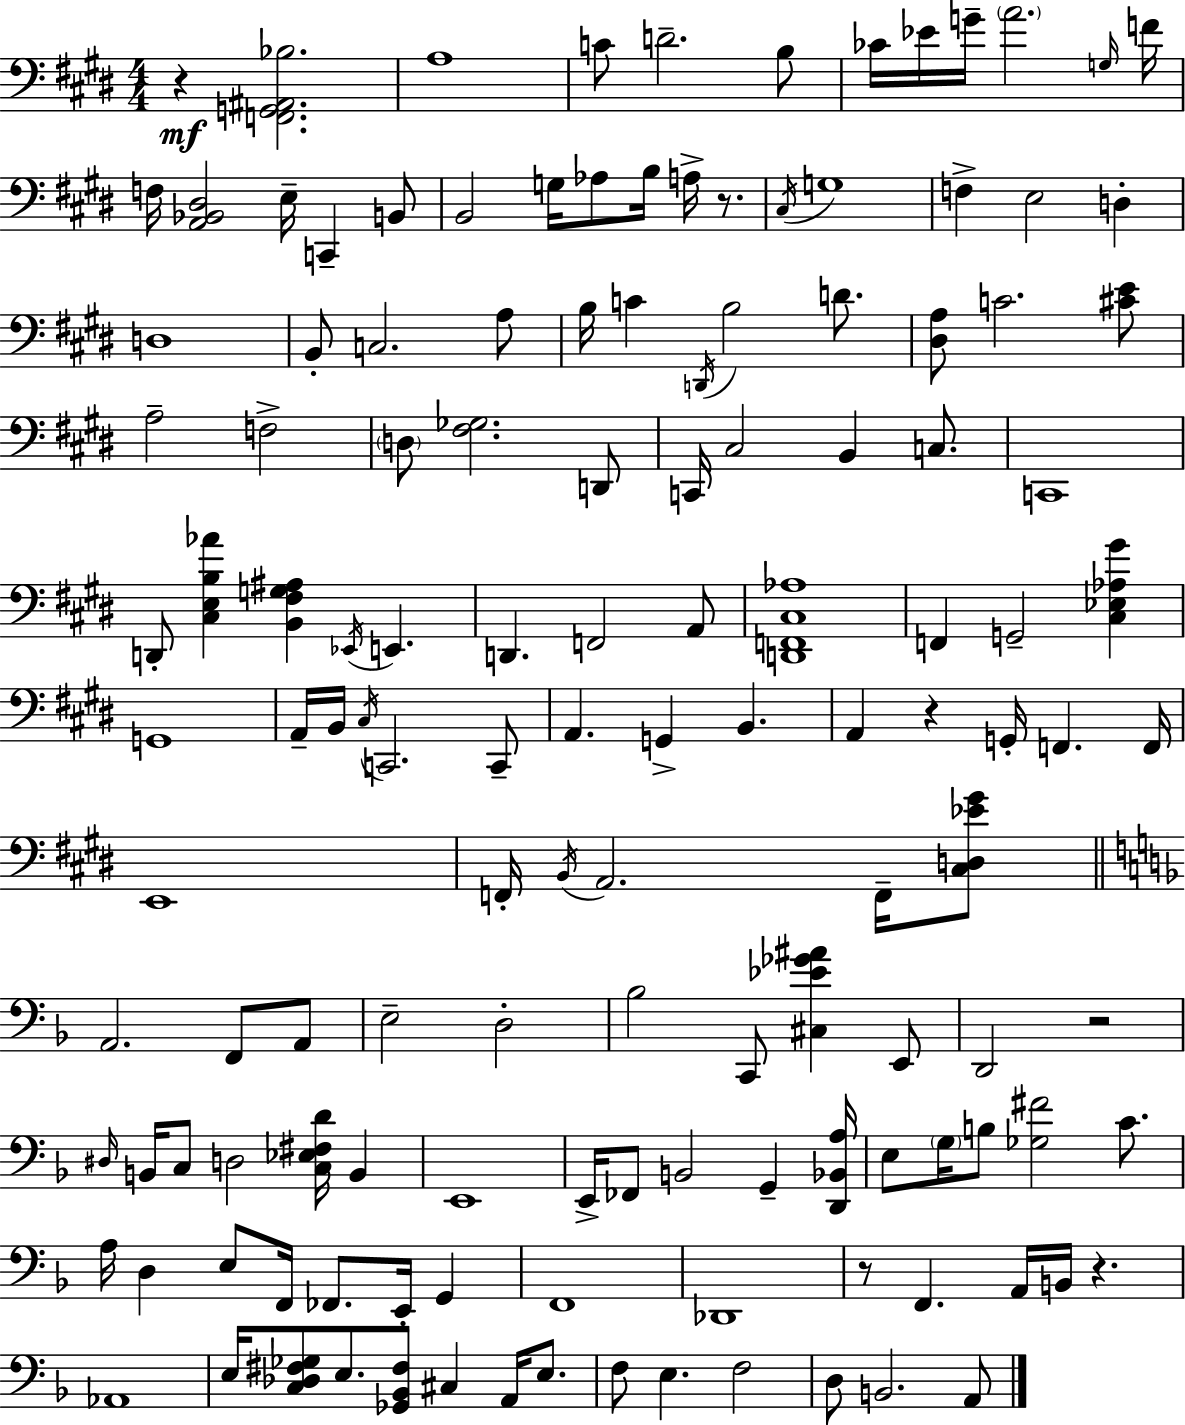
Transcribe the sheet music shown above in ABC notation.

X:1
T:
M:4/4
L:1/8
K:E clef=bass
!mf!z2 [=F,,=G,,^A,,_B,]6 | A,8 | =C !tenuto!=D6 B, | _C/2 _E/2 !tenuto!=G/2 A6 {=G,/2} =F/2 |
=F,/2 [A,,_B,,D,]4 !tenuto!E,/2 !tenuto!=C,,2 =B,, | B,,4 =G,/2 _A, B,/2 !accent!=A,/2 z3/2 | {/C,/2} =G,8 | !accent!=F,2 E,4 .=D,2 |
=D,8 | .B,, =C,6 A, | B,/2 =C2 {/=D,,/2} B,4 =D3/2 | [D,A,] =C6 [^CE] |
!tenuto!A,4 !accent!=F,4 | =D, [F,_G,]6 =D,, | =C,,/2 ^C,4 B,,2 =C,3/2 | =C,,8 |
.=D,, [C,E,B,_A]2 [B,,F,=G,^A,]2 {/_E,,/2} =E,,3 | =D,,3 =F,,4 A,, | [=D,,=F,,C,_A,]8 | =F,,2 !tenuto!=G,,4 [C,_E,_A,^G]2 |
=G,,8 | !tenuto!A,,/2 B,,/2 {/C,/2} =C,,6 !tenuto!=C,, | A,,3 !accent!=G,,2 B,,3 | A,,2 z2 .=G,,/2 =F,,3 =F,,/2 |
E,,8 | .=F,,/2 {/B,,/2} A,,6 !tenuto!=F,,/2 [C,=D,_EG] ||
K:F clef=bass
A,,6 F,, A,, | !tenuto!E,4 .D,4 | B,4 C,, [^C,_E_G^A]2 =E,, | D,,4 z4 |
{^D,/2} =B,,/2 C, =D,4 [C,_E,^F,=D]/2 =B,,2 | E,,8 | !accent!E,,/2 _F,, =B,,4 !tenuto!G,,2 [D,,_B,,A,]/2 | E, G,/2 =B, [_G,^F]4 C3/2 |
A,/2 D,2 E, F,,/2 _F,,3/2 .E,,/2 G,,2 | F,,8 | _D,,8 | z F,,3 A,,/2 =B,,/2 z3 |
_A,,8 | E,/2 [C,_D,^F,_G,] E,3/2 [_G,,B,,^F,] ^C,2 A,,/2 E,3/2 | F, E,3 F,4 | D, =B,,6 A,, |]